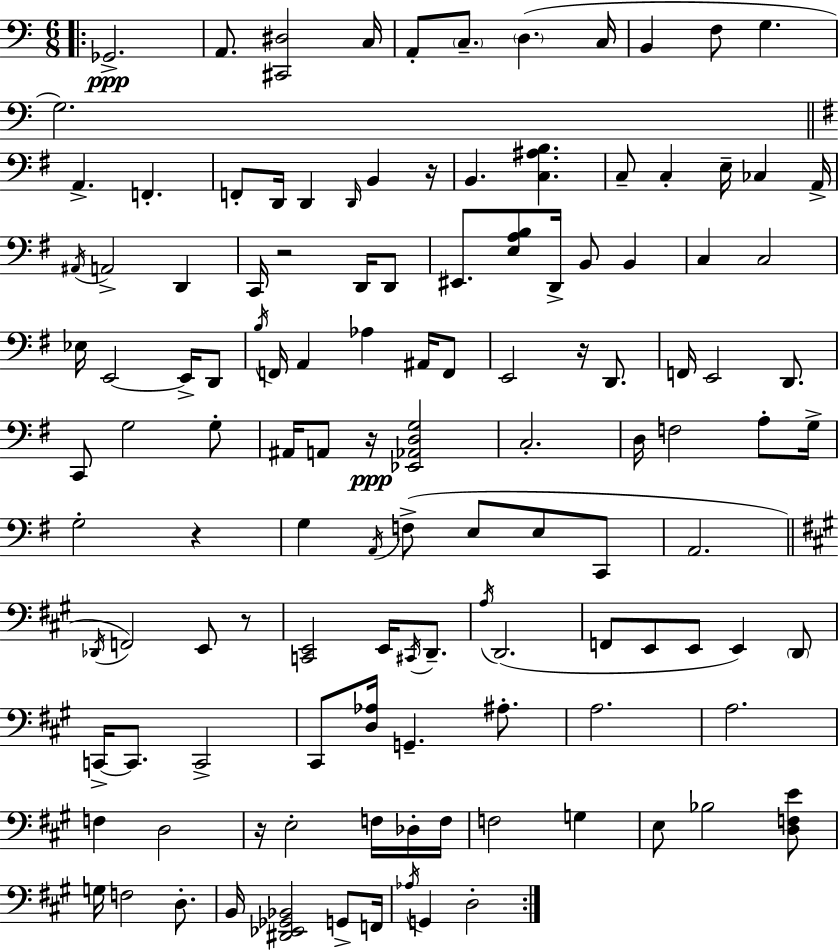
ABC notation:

X:1
T:
M:6/8
L:1/8
K:Am clef=bass
|: !ppp!!accent!_G,,6 | A,,3/2 [^C,,^D,]4 =C,/2 | .A,, !tenuto!C,3/2 (D,3 C,/2 | B,,2 F, G,3 |
G,6) ||
K:G clef=bass
!accent!A,,3 .=F,,3 | .=F,, D,,/2 D,,2 {D,,/2} B,,2 z/2 | B,,3 [C,^A,B,]3 | !tenuto!C, .C,2 !tenuto!E,/2 _C,2 !accent!A,,/2 |
{/^A,,/2} !accent!=A,,4 D,,2 | C,,/2 z4 D,,/2 D,, | ^E,,3/2 [=E,A,B,] !accent!D,,/2 B,, B,,2 | C,2 C,4 |
_E,/2 =E,,4- !accent!=E,,/2 D,, | {/B,/2} =F,,/2 A,,2 _A,2 ^A,,/2 =F,, | E,,4 z/2 D,,3/2 | =F,,/2 E,,4 D,,3/2 |
C,, G,4 .G, | ^A,,/2 =A,, !ppp!z/2 [_E,,_A,,D,G,]4 | .C,6 | D,/2 =F,4 .A, !accent!G,/2 |
.G,4 z2 | G,2 {/A,,/2} (!accent!=F, E, E, C,, | A,,6 ||
K:A clef=bass
{/_D,,/2} =F,,4) E,, z | [=C,,E,,]4 E,,/2 {/^C,,/2} !tenuto!D,,3/2 | {/A,/2} (D,,6 | =F,, E,, E,, E,,2) D,, |
!accent!=C,,/2- =C,,3/2 !accent!=C,,4 | C,, [D,_A,]/2 !tenuto!=G,,3 .^A,3/2 | A,6 | A,6 |
=F,2 D,4 | z/2 .E,4 =F,/2 ._D,/2 =F,/2 | =F,4 =G,2 | E, _B,4 [D,=F,E] |
=G,/2 =F,4 .D,3/2 | B,,/2 [^D,,_E,,_G,,_B,,]4 !accent!=G,, =F,,/2 | {/_A,/2} =G,,2 .D,4 :|